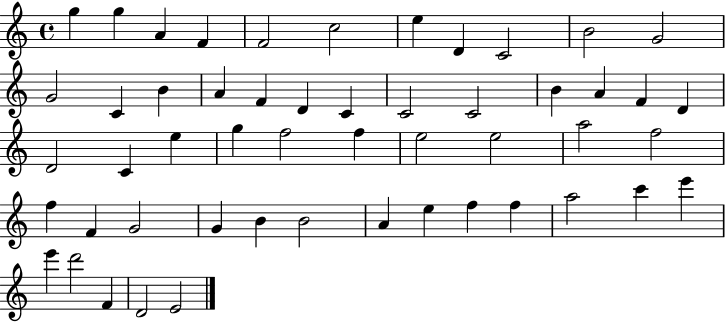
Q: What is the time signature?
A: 4/4